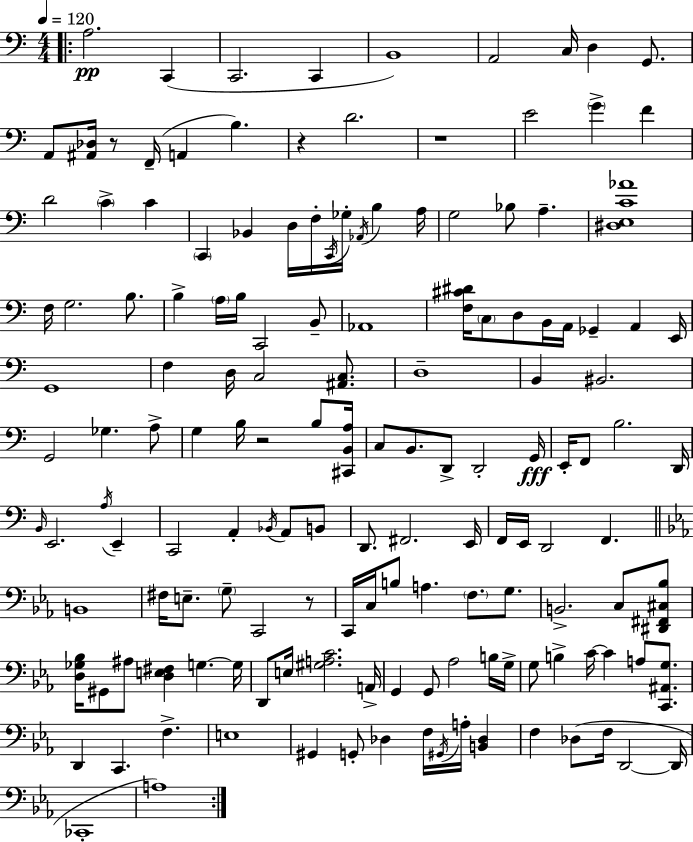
X:1
T:
M:4/4
L:1/8
Q:1/4=120
K:Am clef=bass
|: !pp!A,6 (C,,2 | C,,6 C,,2 | B,,8) | A,,4 C,/2 D,2 G,,3/2 |
A,, [^A,,_D,]/2 z (!tenuto!F,,/2 =A,,2 B,3) | z2 D6 | z8 | E4 !accent!G2 F2 |
D4 !accent!C2 C2 | C,,2 _B,,2 D,/2 .F,/2 {/C,,/2} ._G,/2 {/_A,,/2} =B,2 =A,/2 | G,4 _B, !tenuto!A,3 | [^D,E,C_A]8 |
F,/2 G,6 B,3/2 | !accent!B,2 A,/2 B,/2 C,,4 !tenuto!B,, | _A,,8 | [F,^C^D]/2 =C, =D, B,,/2 A,,/2 !tenuto!_G,,2 A,,2 E,,/2 |
G,,8 | F,2 D,/2 C,4 [^A,,C,]3/2 | !tenuto!D,8 | B,,2 ^B,,6 |
G,,4 _G,3 !accent!A, | G,2 B,/2 z4 B, [^C,,B,,A,]/2 | C, B,,3/2 !accent!D,, .D,,4 !fff!G,,/2 | .E,,/2 F,, B,6 D,,/2 |
{B,,/2} E,,6 {/A,/2} !tenuto!E,,2 | C,,4 .A,,2 {/_B,,/2} A,, =B,, | D,,3/2 ^F,,6 E,,/2 | F,,/2 E,,/2 D,,4 F,,3 ||
K:Cm clef=bass
=B,,8 | ^F,/2 !tenuto!=E,3/2 !tenuto!G, C,,4 z | C,,/2 C,/2 =B, =A,3 F,3/2 G,3/2 | !accent!=B,,6 C, [^D,,^F,,^C,_B,] |
[D,_G,B,]/2 ^G,, ^A, [D,=E,^F,]2 =G,3- =G,/2 | D,, =E,/2 [^G,=A,C]6 !accent!=A,,/2 | G,,2 G,, A,4 =B,/2 !accent!G,/2 | G, !accent!=B,2 C/2- C2 =A, [C,,^A,,G,]3/2 |
D,,2 C,,3 !accent!F,3 | =E,8 | ^G,,2 .=G,, _D,2 F,/2 {/^G,,/2} .=A,/2 [=B,,_D,]2 | F,2 (_D, F,/2 =D,,4- =D,,/2 |
._C,,8 | =A,8) :|